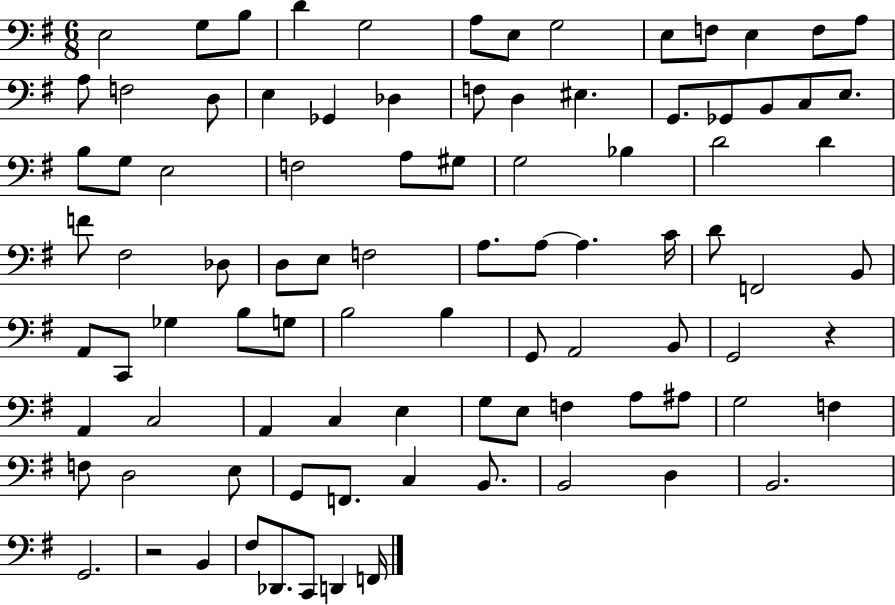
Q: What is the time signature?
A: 6/8